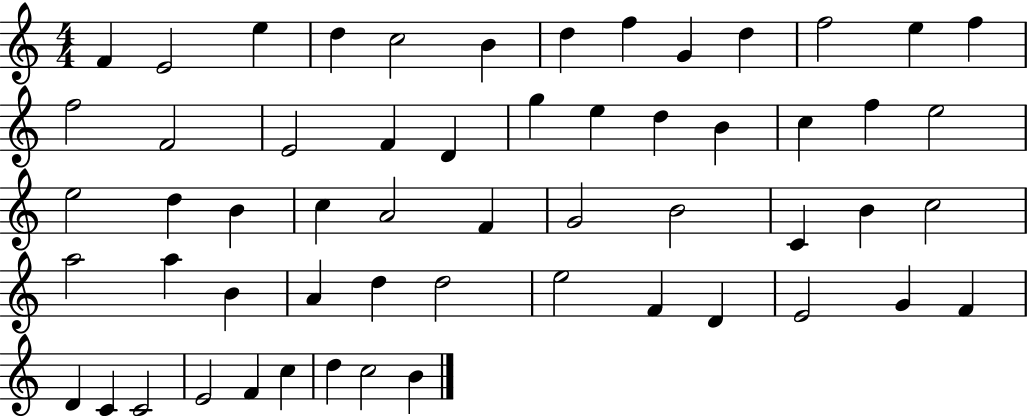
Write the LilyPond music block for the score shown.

{
  \clef treble
  \numericTimeSignature
  \time 4/4
  \key c \major
  f'4 e'2 e''4 | d''4 c''2 b'4 | d''4 f''4 g'4 d''4 | f''2 e''4 f''4 | \break f''2 f'2 | e'2 f'4 d'4 | g''4 e''4 d''4 b'4 | c''4 f''4 e''2 | \break e''2 d''4 b'4 | c''4 a'2 f'4 | g'2 b'2 | c'4 b'4 c''2 | \break a''2 a''4 b'4 | a'4 d''4 d''2 | e''2 f'4 d'4 | e'2 g'4 f'4 | \break d'4 c'4 c'2 | e'2 f'4 c''4 | d''4 c''2 b'4 | \bar "|."
}